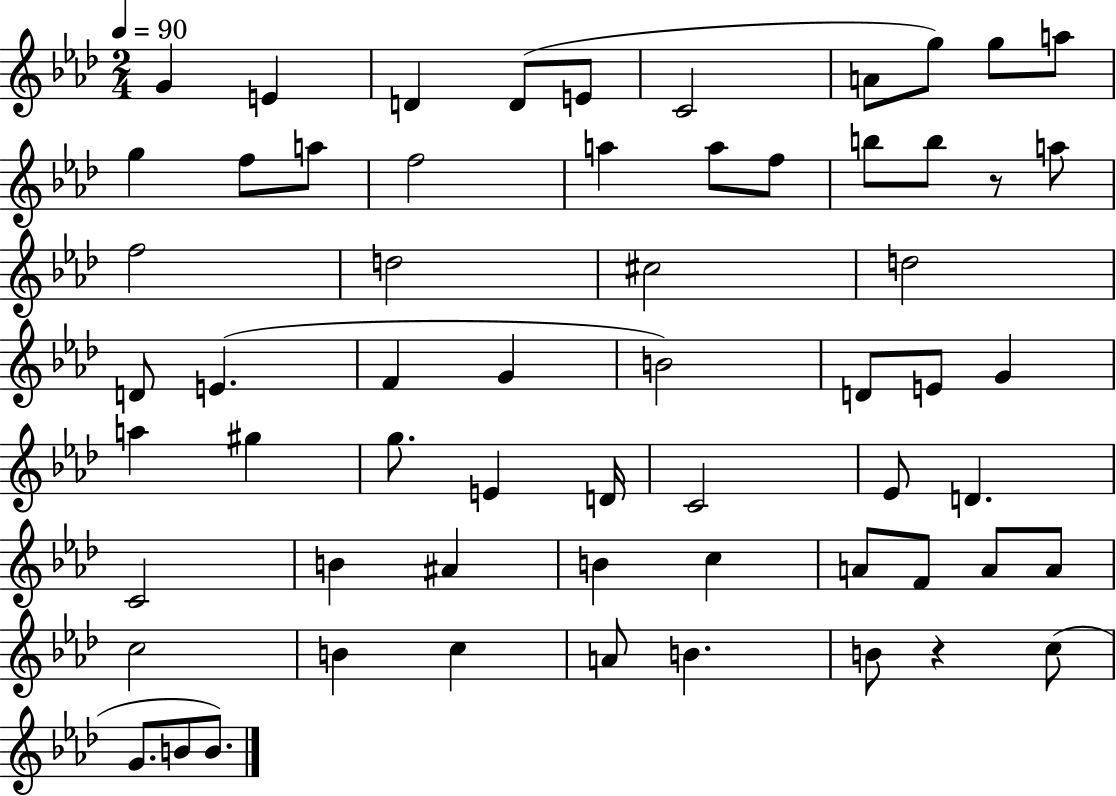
G4/q E4/q D4/q D4/e E4/e C4/h A4/e G5/e G5/e A5/e G5/q F5/e A5/e F5/h A5/q A5/e F5/e B5/e B5/e R/e A5/e F5/h D5/h C#5/h D5/h D4/e E4/q. F4/q G4/q B4/h D4/e E4/e G4/q A5/q G#5/q G5/e. E4/q D4/s C4/h Eb4/e D4/q. C4/h B4/q A#4/q B4/q C5/q A4/e F4/e A4/e A4/e C5/h B4/q C5/q A4/e B4/q. B4/e R/q C5/e G4/e. B4/e B4/e.